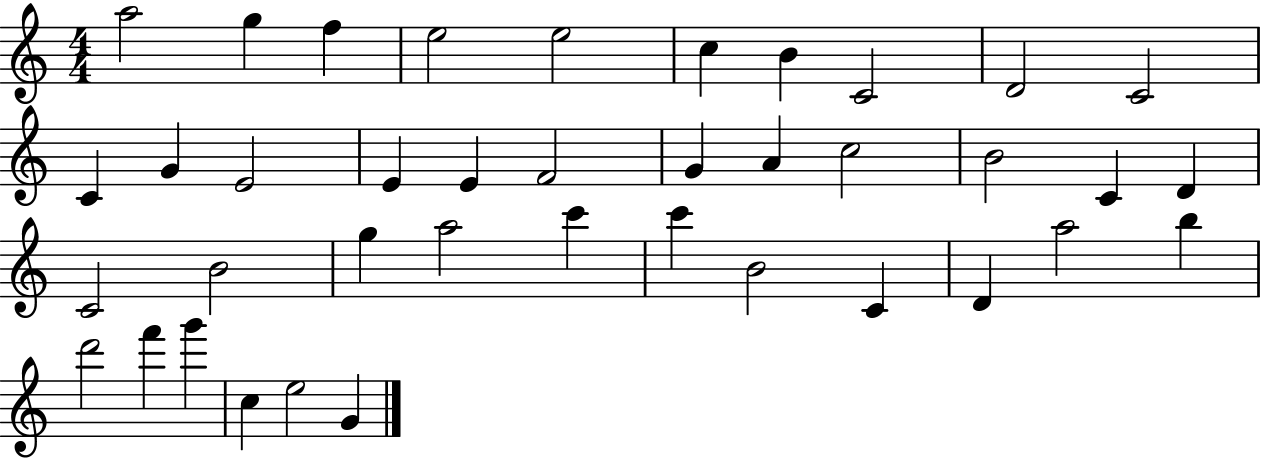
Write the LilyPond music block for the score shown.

{
  \clef treble
  \numericTimeSignature
  \time 4/4
  \key c \major
  a''2 g''4 f''4 | e''2 e''2 | c''4 b'4 c'2 | d'2 c'2 | \break c'4 g'4 e'2 | e'4 e'4 f'2 | g'4 a'4 c''2 | b'2 c'4 d'4 | \break c'2 b'2 | g''4 a''2 c'''4 | c'''4 b'2 c'4 | d'4 a''2 b''4 | \break d'''2 f'''4 g'''4 | c''4 e''2 g'4 | \bar "|."
}